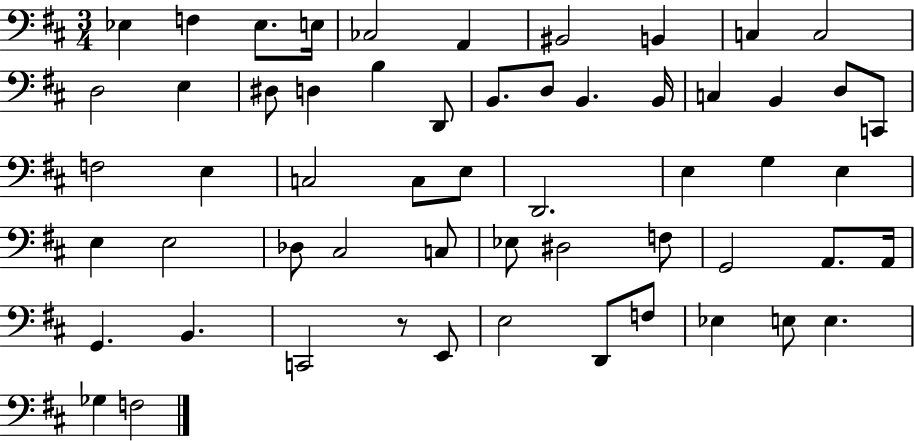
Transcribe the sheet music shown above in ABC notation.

X:1
T:
M:3/4
L:1/8
K:D clef=bass
_E,2 =F,2 _E,3/2 =E,/2 | _C,4 A,,2 | ^B,,4 =B,,2 | =C,2 =C,4 |
D,4 E,2 | ^D, =D,2 B,2 =D,, | B,,3/2 D, B,,3 B,,/2 | =C,2 B,,2 D, =C,, |
=F,4 E,2 | =C,4 =C, E, | D,,6 | E,2 G,2 E,2 |
E,2 E,4 | _D, C,4 =C, | _E, ^D,4 =F, | G,,4 A,,3/2 A,,/2 |
G,,3 B,,3 | =C,,4 z E,, | E,4 D,, =F, | _E,2 =E, =E,3 |
_G,2 =F,4 |]